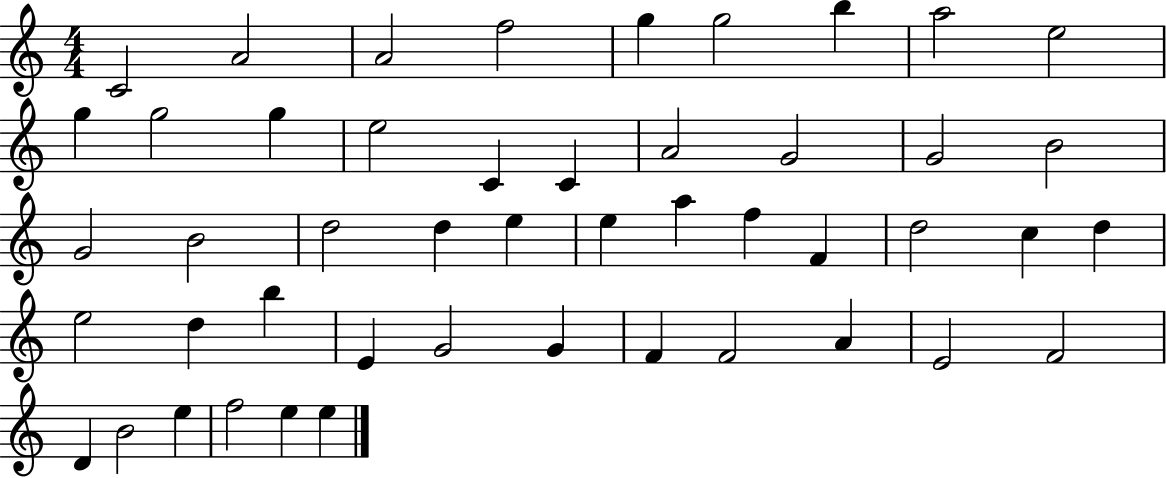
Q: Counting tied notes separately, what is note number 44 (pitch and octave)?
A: B4